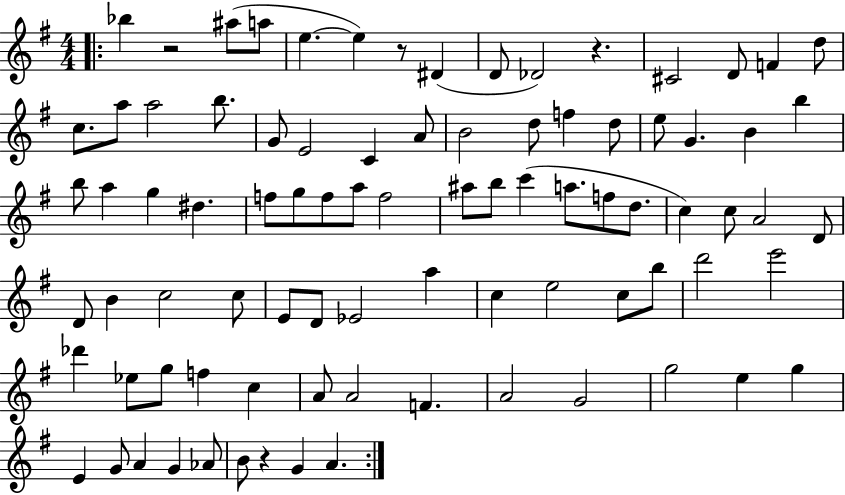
{
  \clef treble
  \numericTimeSignature
  \time 4/4
  \key g \major
  \repeat volta 2 { \bar ".|:" bes''4 r2 ais''8( a''8 | e''4.~ e''4) r8 dis'4( | d'8 des'2) r4. | cis'2 d'8 f'4 d''8 | \break c''8. a''8 a''2 b''8. | g'8 e'2 c'4 a'8 | b'2 d''8 f''4 d''8 | e''8 g'4. b'4 b''4 | \break b''8 a''4 g''4 dis''4. | f''8 g''8 f''8 a''8 f''2 | ais''8 b''8 c'''4( a''8. f''8 d''8. | c''4) c''8 a'2 d'8 | \break d'8 b'4 c''2 c''8 | e'8 d'8 ees'2 a''4 | c''4 e''2 c''8 b''8 | d'''2 e'''2 | \break des'''4 ees''8 g''8 f''4 c''4 | a'8 a'2 f'4. | a'2 g'2 | g''2 e''4 g''4 | \break e'4 g'8 a'4 g'4 aes'8 | b'8 r4 g'4 a'4. | }
}